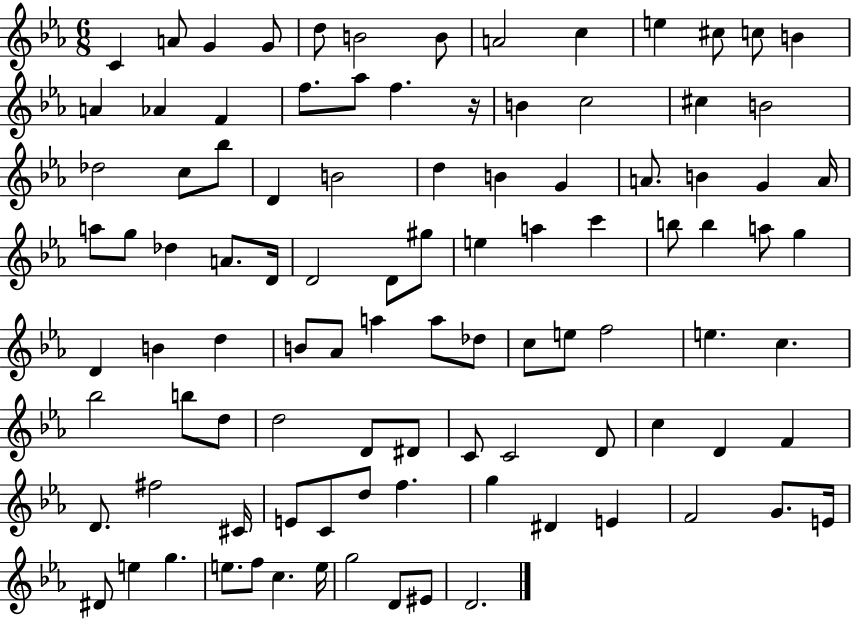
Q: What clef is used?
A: treble